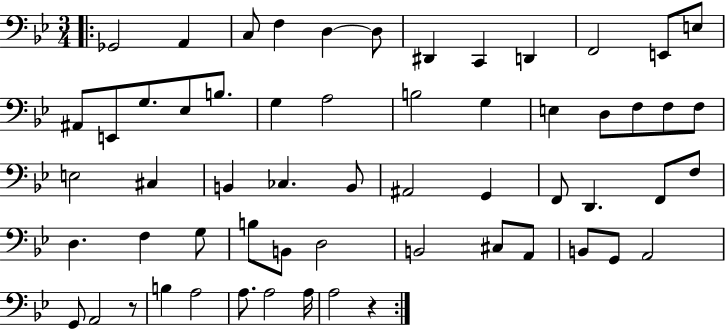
{
  \clef bass
  \numericTimeSignature
  \time 3/4
  \key bes \major
  \repeat volta 2 { \bar ".|:" ges,2 a,4 | c8 f4 d4~ d8 | dis,4 c,4 d,4 | f,2 e,8 e8 | \break ais,8 e,8 g8. ees8 b8. | g4 a2 | b2 g4 | e4 d8 f8 f8 f8 | \break e2 cis4 | b,4 ces4. b,8 | ais,2 g,4 | f,8 d,4. f,8 f8 | \break d4. f4 g8 | b8 b,8 d2 | b,2 cis8 a,8 | b,8 g,8 a,2 | \break g,8 a,2 r8 | b4 a2 | a8. a2 a16 | a2 r4 | \break }
}